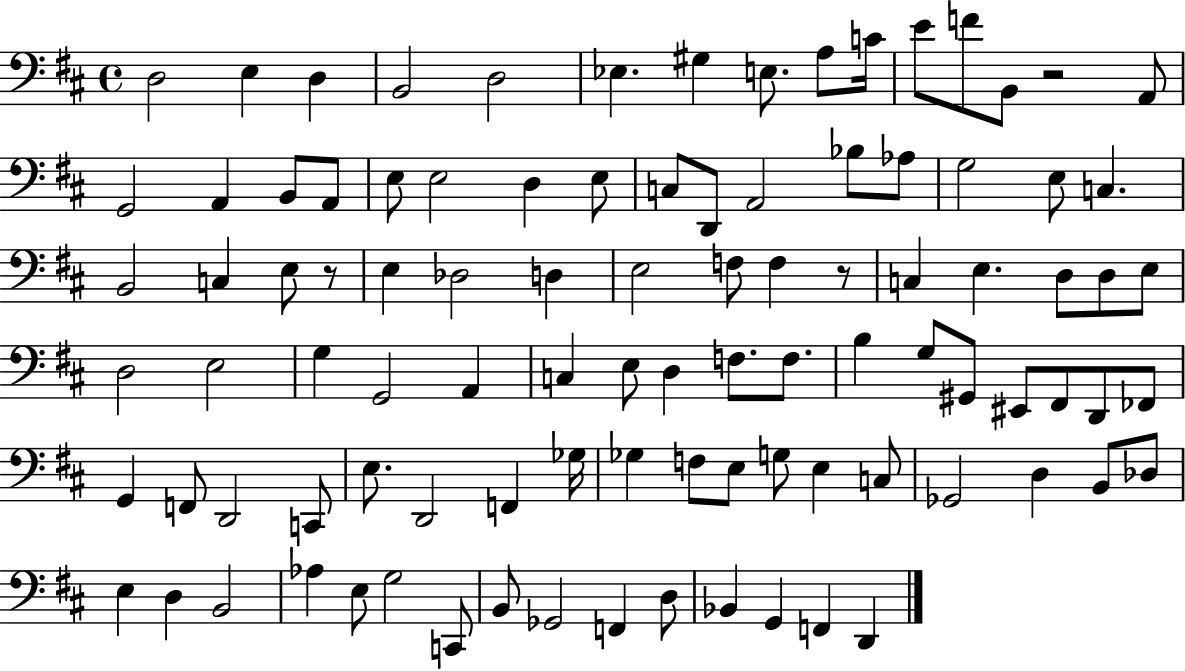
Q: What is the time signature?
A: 4/4